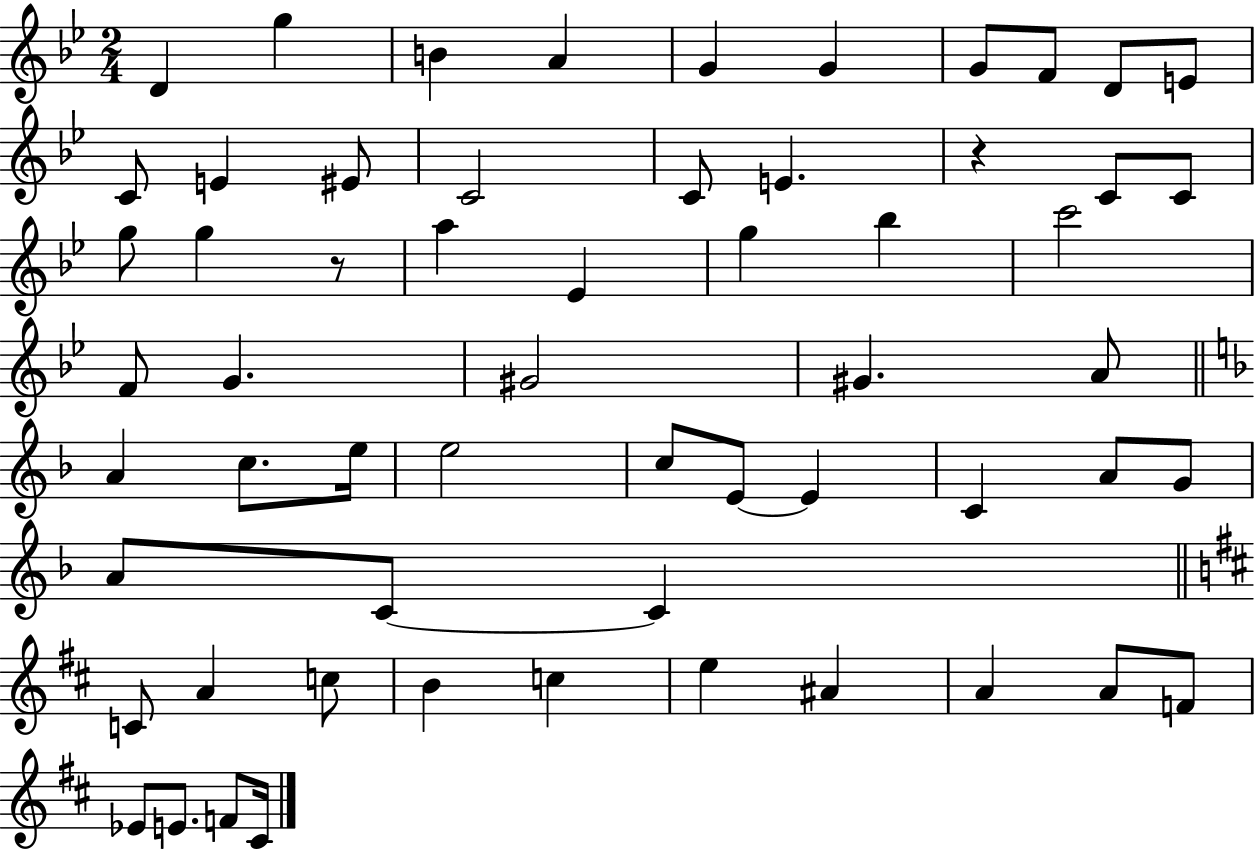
D4/q G5/q B4/q A4/q G4/q G4/q G4/e F4/e D4/e E4/e C4/e E4/q E#4/e C4/h C4/e E4/q. R/q C4/e C4/e G5/e G5/q R/e A5/q Eb4/q G5/q Bb5/q C6/h F4/e G4/q. G#4/h G#4/q. A4/e A4/q C5/e. E5/s E5/h C5/e E4/e E4/q C4/q A4/e G4/e A4/e C4/e C4/q C4/e A4/q C5/e B4/q C5/q E5/q A#4/q A4/q A4/e F4/e Eb4/e E4/e. F4/e C#4/s